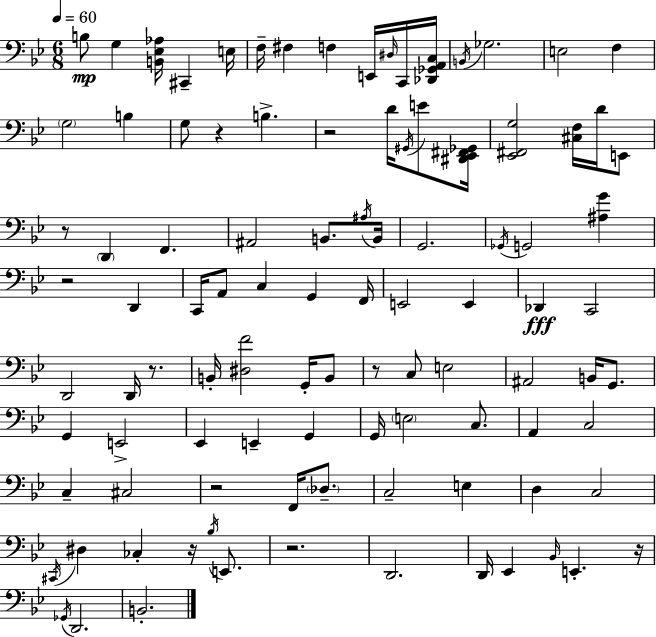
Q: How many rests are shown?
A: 10